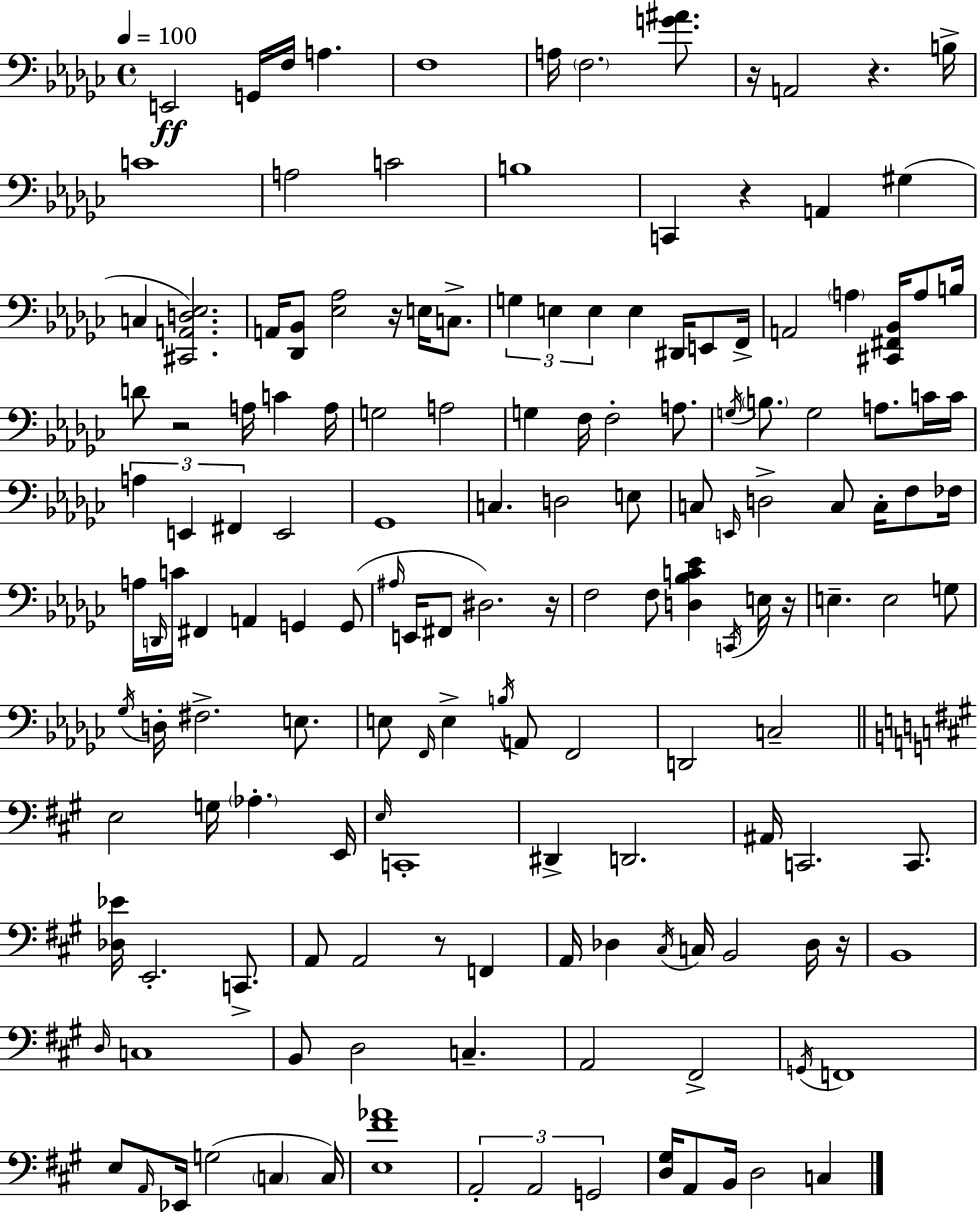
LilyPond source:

{
  \clef bass
  \time 4/4
  \defaultTimeSignature
  \key ees \minor
  \tempo 4 = 100
  e,2\ff g,16 f16 a4. | f1 | a16 \parenthesize f2. <g' ais'>8. | r16 a,2 r4. b16-> | \break c'1 | a2 c'2 | b1 | c,4 r4 a,4 gis4( | \break c4 <cis, a, d ees>2.) | a,16 <des, bes,>8 <ees aes>2 r16 e16 c8.-> | \tuplet 3/2 { g4 e4 e4 } e4 dis,16 e,8 f,16-> | a,2 \parenthesize a4 <cis, fis, bes,>16 a8 b16 | \break d'8 r2 a16 c'4 a16 | g2 a2 | g4 f16 f2-. a8. | \acciaccatura { g16 } \parenthesize b8. g2 a8. c'16 c'16 | \break \tuplet 3/2 { a4 e,4 fis,4 } e,2 | ges,1 | c4. d2 e8 | c8 \grace { e,16 } d2-> c8 c16-. f8 fes16 | \break a16 \grace { d,16 } c'16 fis,4 a,4 g,4 g,8( | \grace { ais16 } e,16 fis,8 dis2.) r16 | f2 f8 <d bes c' ees'>4 \acciaccatura { c,16 } e16 r16 | e4.-- e2 g8 | \break \acciaccatura { ges16 } d16-. fis2.-> e8. | e8 \grace { f,16 } e4-> \acciaccatura { b16 } a,8 f,2 | d,2 c2-- | \bar "||" \break \key a \major e2 g16 \parenthesize aes4.-. e,16 | \grace { e16 } c,1-. | dis,4-> d,2. | ais,16 c,2. c,8. | \break <des ees'>16 e,2.-. c,8.-> | a,8 a,2 r8 f,4 | a,16 des4 \acciaccatura { cis16 } c16 b,2 des16 r16 | b,1 | \break \grace { d16 } c1 | b,8 d2 c4.-- | a,2 fis,2-> | \acciaccatura { g,16 } f,1 | \break e8 \grace { a,16 } ees,16 g2( \parenthesize c4 c16) | <e fis' aes'>1 | \tuplet 3/2 { a,2-. a,2 g,2 } | <d gis>16 a,8 b,16 d2 c4 | \break \bar "|."
}